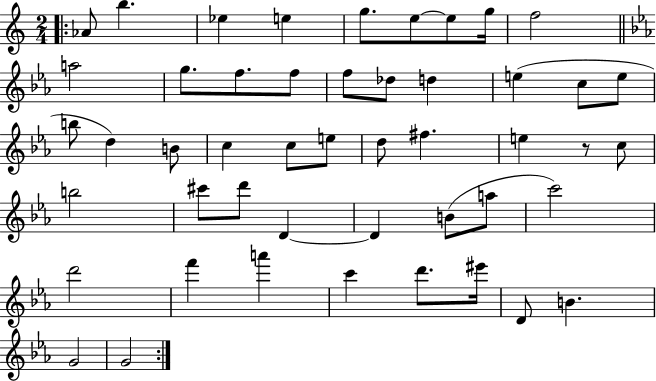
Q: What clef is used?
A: treble